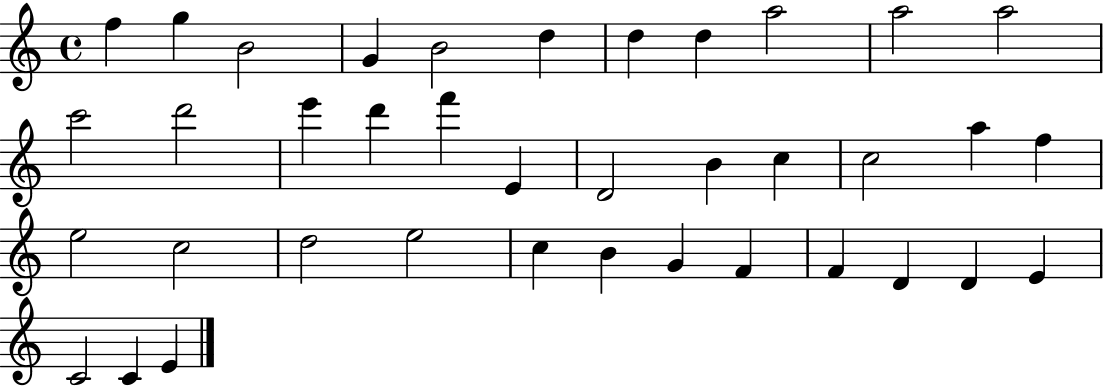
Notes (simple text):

F5/q G5/q B4/h G4/q B4/h D5/q D5/q D5/q A5/h A5/h A5/h C6/h D6/h E6/q D6/q F6/q E4/q D4/h B4/q C5/q C5/h A5/q F5/q E5/h C5/h D5/h E5/h C5/q B4/q G4/q F4/q F4/q D4/q D4/q E4/q C4/h C4/q E4/q